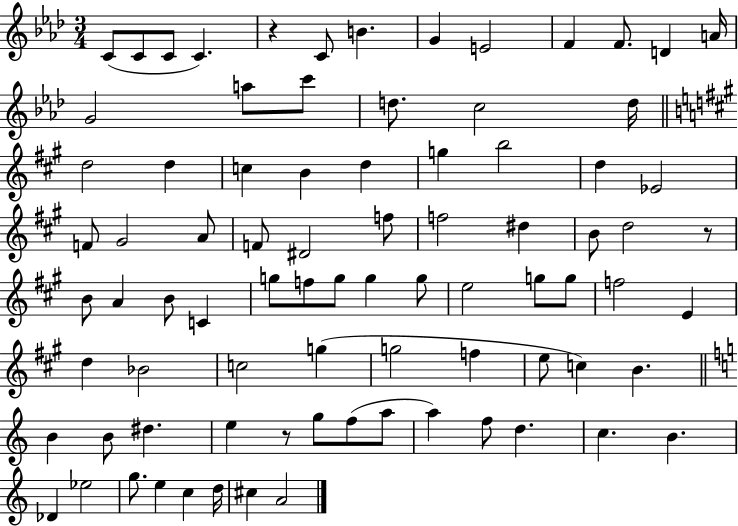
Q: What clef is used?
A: treble